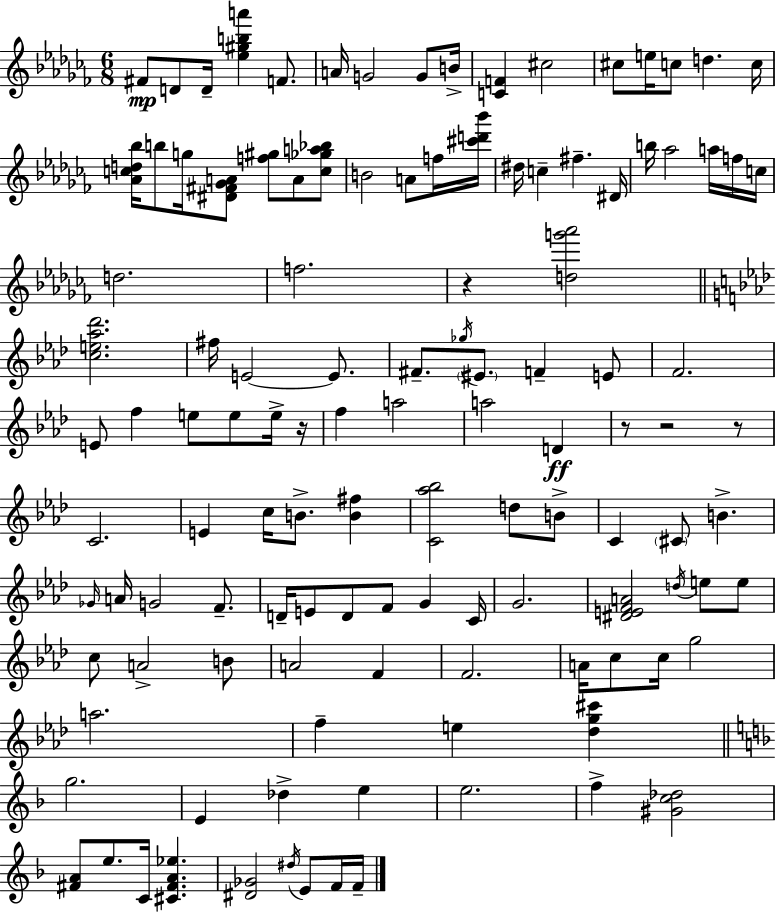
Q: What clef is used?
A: treble